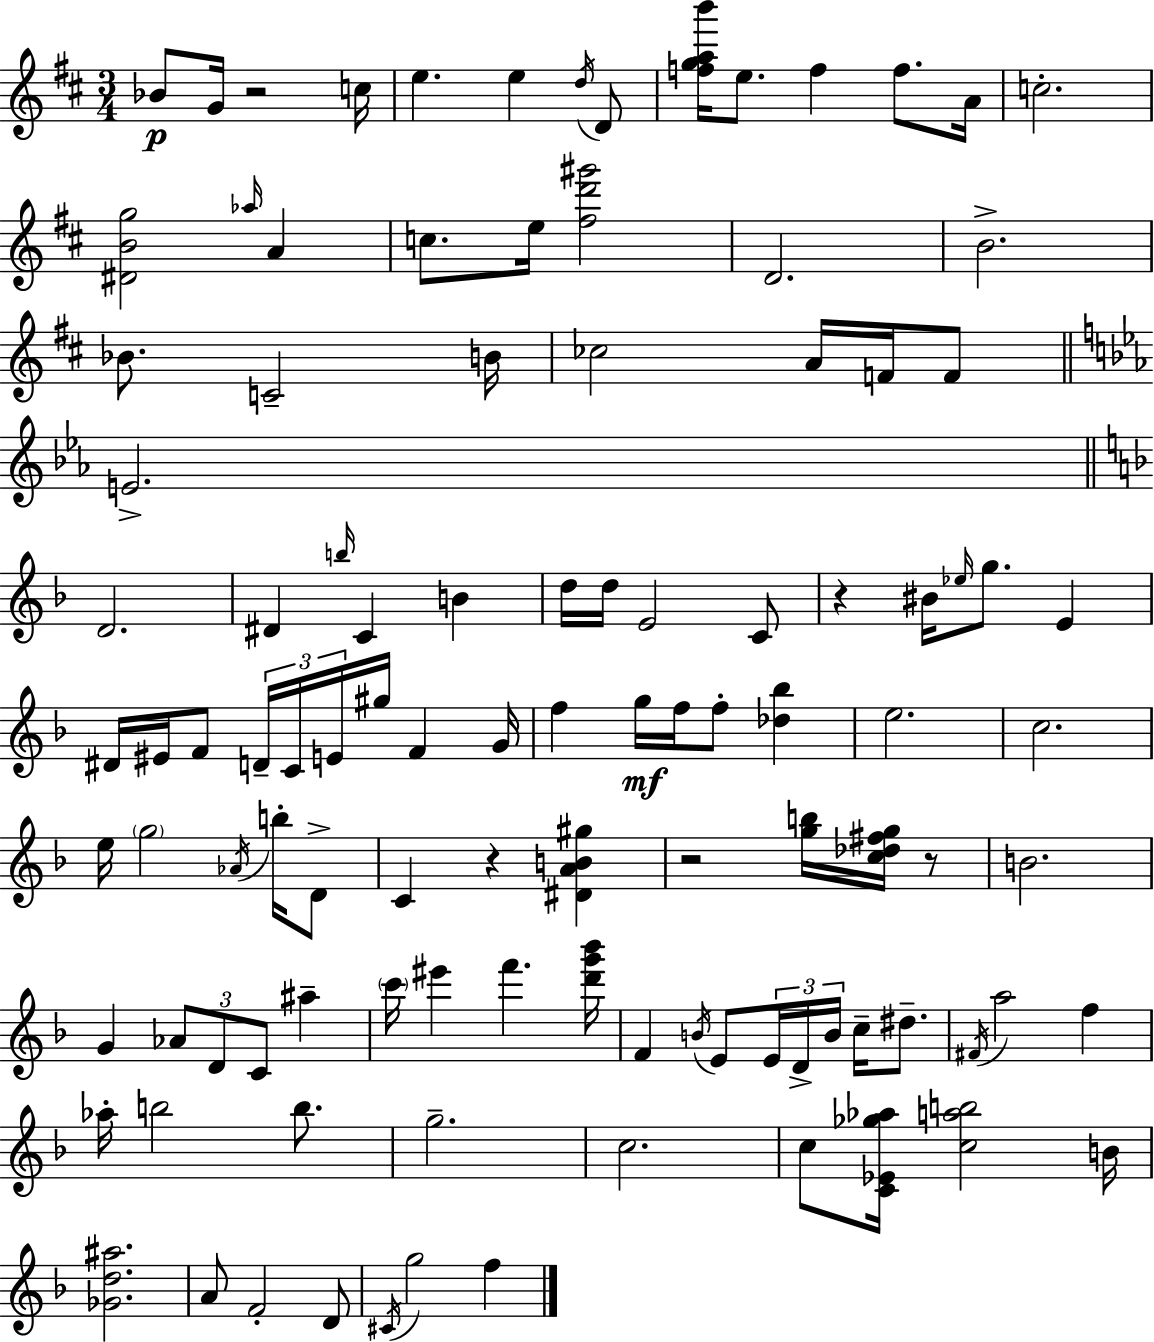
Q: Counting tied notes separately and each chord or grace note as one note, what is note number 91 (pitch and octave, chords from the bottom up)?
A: B5